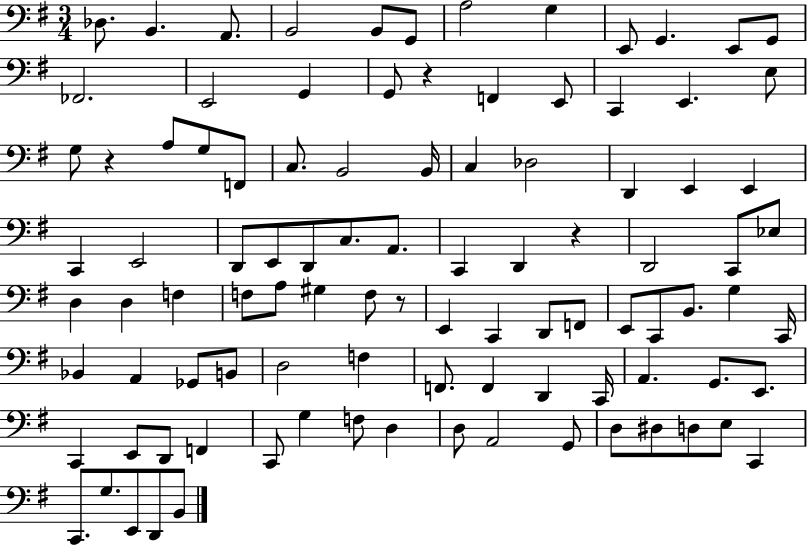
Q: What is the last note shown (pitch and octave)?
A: B2